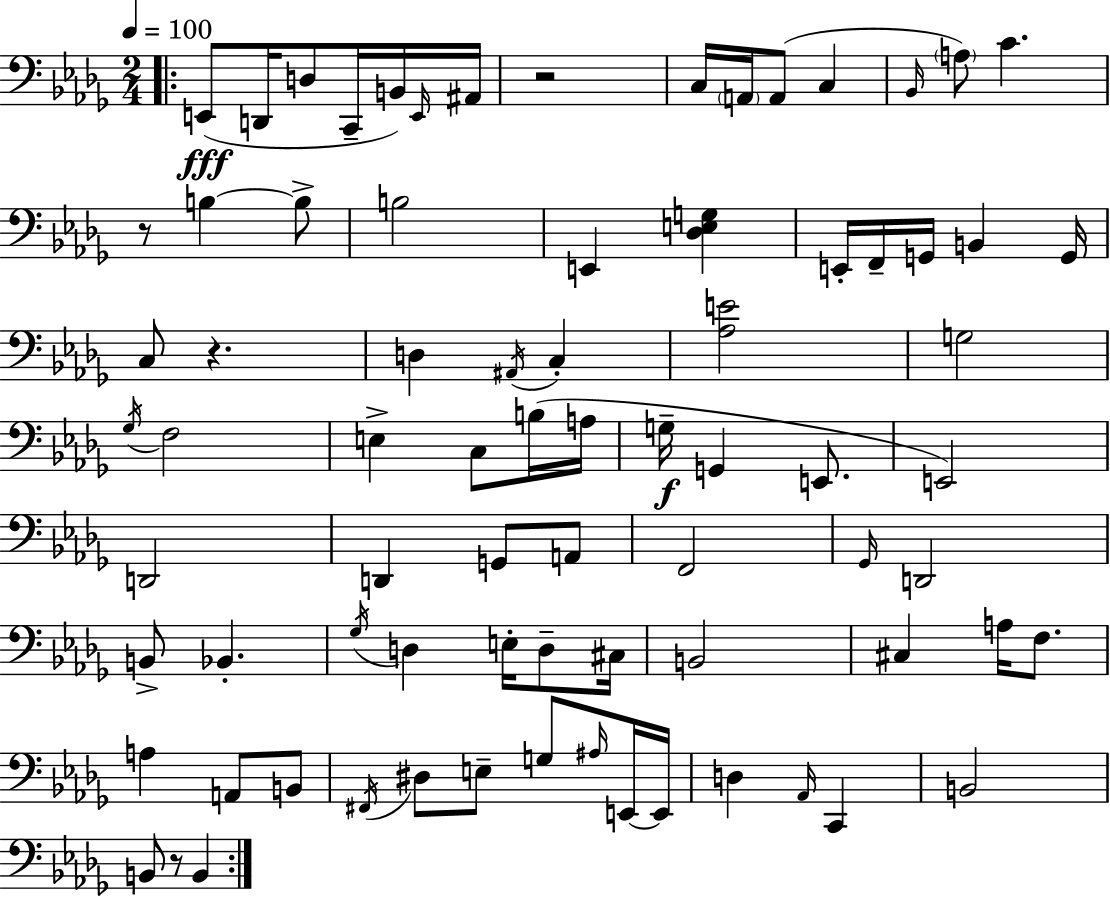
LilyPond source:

{
  \clef bass
  \numericTimeSignature
  \time 2/4
  \key bes \minor
  \tempo 4 = 100
  \repeat volta 2 { \bar ".|:" e,8(\fff d,16 d8 c,16-- b,16) \grace { e,16 } ais,16 | r2 | c16 \parenthesize a,16 a,8( c4 | \grace { bes,16 } \parenthesize a8) c'4. | \break r8 b4~ b8-> | b2 | e,4 <des e g>4 | e,16-. f,16-- g,16 b,4 g,16 | \break c8 r4. | d4 \acciaccatura { ais,16 } c4-. | <aes e'>2 | g2 | \break \acciaccatura { ges16 } f2 | e4-> c8 b16( a16 | g16--\f g,4 e,8. | e,2) | \break d,2 | d,4 g,8 a,8 | f,2 | \grace { ges,16 } d,2 | \break b,8-> bes,4.-. | \acciaccatura { ges16 } d4 e16-. d8-- cis16 | b,2 | cis4 a16 f8. | \break a4 a,8 b,8 | \acciaccatura { fis,16 } dis8 e8-- g8 \grace { ais16 } e,16~ e,16 | d4 \grace { aes,16 } c,4 | b,2 | \break b,8 r8 b,4 | }
}